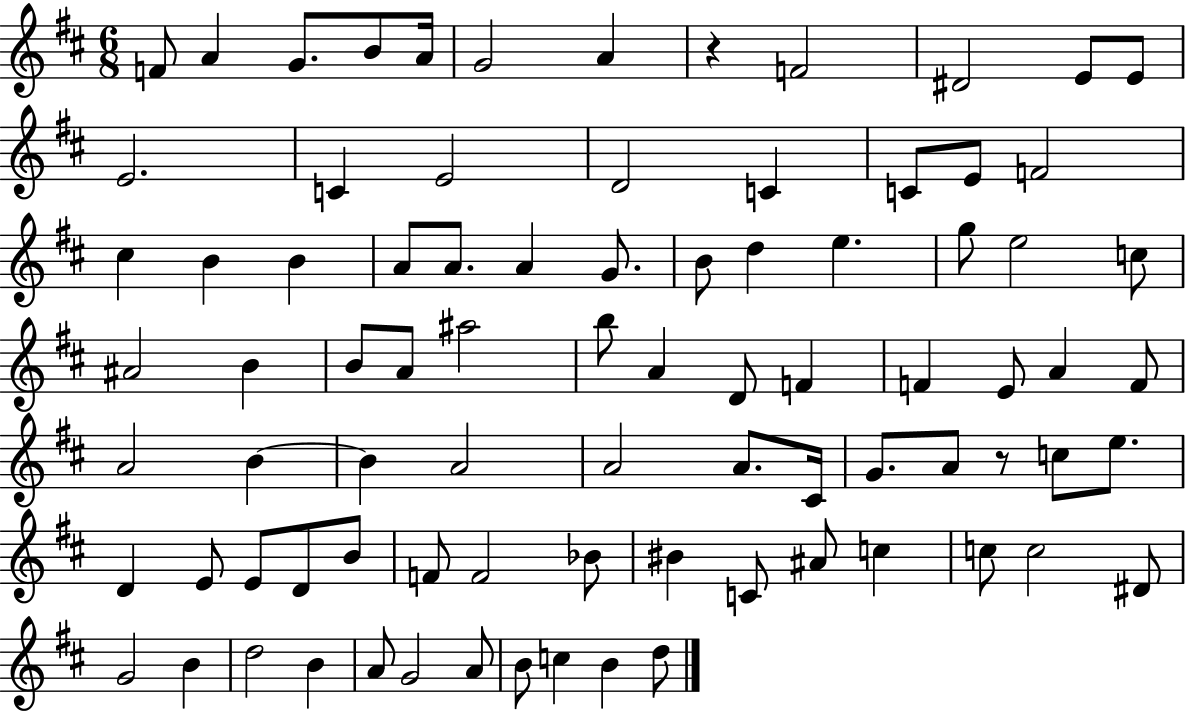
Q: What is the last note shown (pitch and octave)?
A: D5